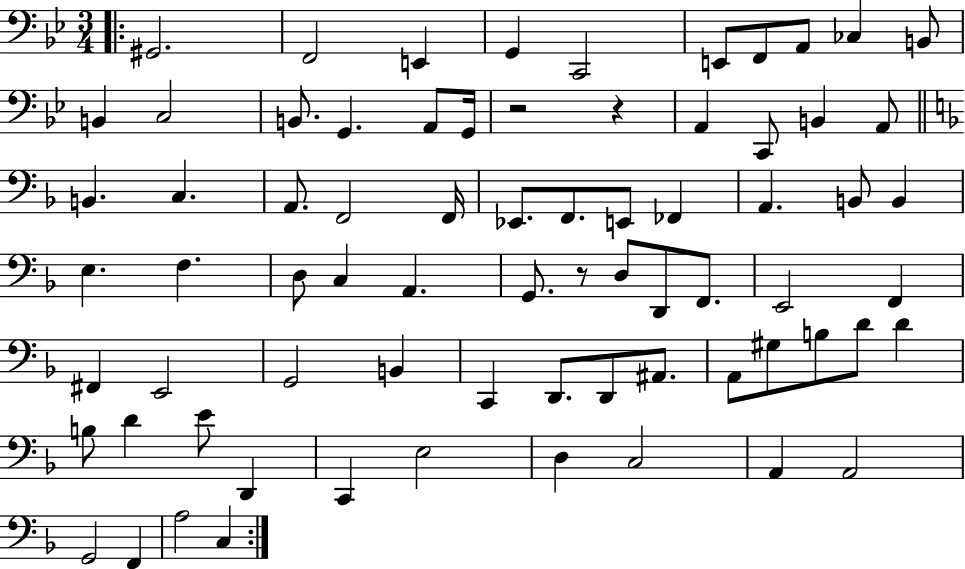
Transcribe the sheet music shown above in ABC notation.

X:1
T:
M:3/4
L:1/8
K:Bb clef=bass
|: ^G,,6 | F,,4 =E,,2 | G,,2 C,,4 | =E,, F,, A,, _C,2 =B,, |
=B,,2 C,4 | =B,,3/2 G,,3 A,, G,,/2 | z4 z2 | A,,2 C,, =B,,2 A,, ||
K:F clef=bass
=B,,3 C,3 | A,,3/2 F,,4 F,,/2 | _E,,3/2 F,,3/2 =E,, _F,,2 | A,,3 =B,, =B,,2 |
E,3 F,3 | D, C,2 A,,3 | G,,3/2 z D, D,, F,,3/2 | E,,4 F,,2 |
^F,,2 E,,4 | G,,4 =B,,2 | C,,2 D,,3/2 D,, ^A,,3/2 | A,, ^G, =B, D D2 |
=B, D2 E D,,2 | C,,2 E,4 | D,2 C,4 | A,,2 A,,4 |
G,,4 F,,2 | A,4 C,2 :|